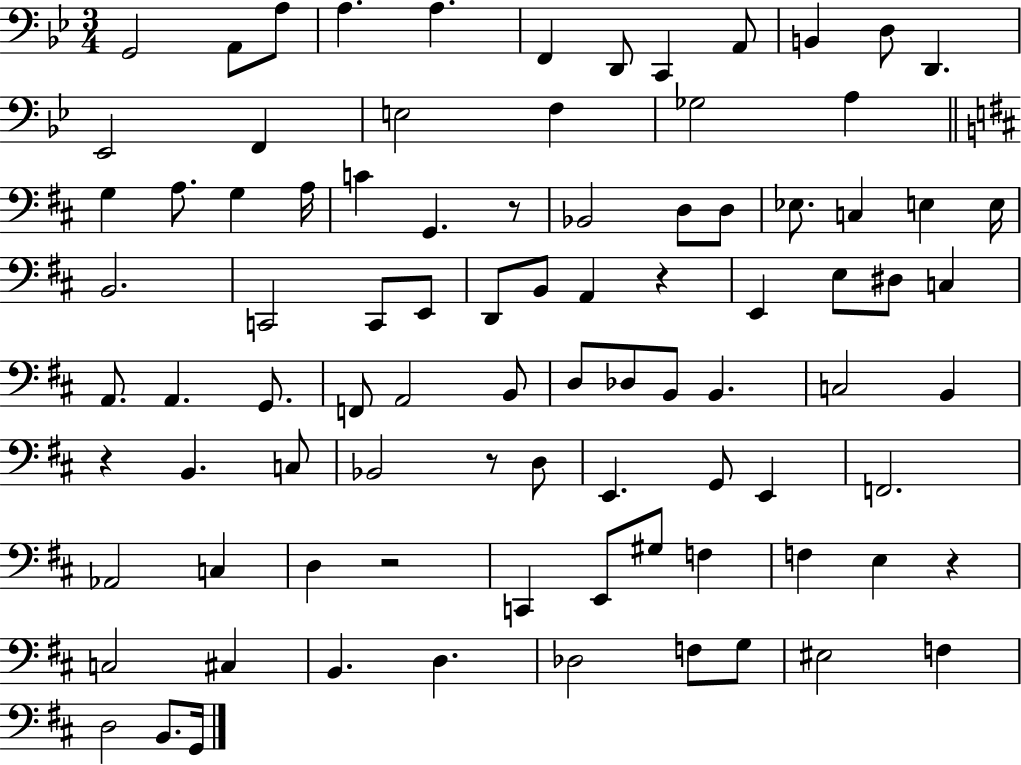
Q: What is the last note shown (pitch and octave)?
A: G2